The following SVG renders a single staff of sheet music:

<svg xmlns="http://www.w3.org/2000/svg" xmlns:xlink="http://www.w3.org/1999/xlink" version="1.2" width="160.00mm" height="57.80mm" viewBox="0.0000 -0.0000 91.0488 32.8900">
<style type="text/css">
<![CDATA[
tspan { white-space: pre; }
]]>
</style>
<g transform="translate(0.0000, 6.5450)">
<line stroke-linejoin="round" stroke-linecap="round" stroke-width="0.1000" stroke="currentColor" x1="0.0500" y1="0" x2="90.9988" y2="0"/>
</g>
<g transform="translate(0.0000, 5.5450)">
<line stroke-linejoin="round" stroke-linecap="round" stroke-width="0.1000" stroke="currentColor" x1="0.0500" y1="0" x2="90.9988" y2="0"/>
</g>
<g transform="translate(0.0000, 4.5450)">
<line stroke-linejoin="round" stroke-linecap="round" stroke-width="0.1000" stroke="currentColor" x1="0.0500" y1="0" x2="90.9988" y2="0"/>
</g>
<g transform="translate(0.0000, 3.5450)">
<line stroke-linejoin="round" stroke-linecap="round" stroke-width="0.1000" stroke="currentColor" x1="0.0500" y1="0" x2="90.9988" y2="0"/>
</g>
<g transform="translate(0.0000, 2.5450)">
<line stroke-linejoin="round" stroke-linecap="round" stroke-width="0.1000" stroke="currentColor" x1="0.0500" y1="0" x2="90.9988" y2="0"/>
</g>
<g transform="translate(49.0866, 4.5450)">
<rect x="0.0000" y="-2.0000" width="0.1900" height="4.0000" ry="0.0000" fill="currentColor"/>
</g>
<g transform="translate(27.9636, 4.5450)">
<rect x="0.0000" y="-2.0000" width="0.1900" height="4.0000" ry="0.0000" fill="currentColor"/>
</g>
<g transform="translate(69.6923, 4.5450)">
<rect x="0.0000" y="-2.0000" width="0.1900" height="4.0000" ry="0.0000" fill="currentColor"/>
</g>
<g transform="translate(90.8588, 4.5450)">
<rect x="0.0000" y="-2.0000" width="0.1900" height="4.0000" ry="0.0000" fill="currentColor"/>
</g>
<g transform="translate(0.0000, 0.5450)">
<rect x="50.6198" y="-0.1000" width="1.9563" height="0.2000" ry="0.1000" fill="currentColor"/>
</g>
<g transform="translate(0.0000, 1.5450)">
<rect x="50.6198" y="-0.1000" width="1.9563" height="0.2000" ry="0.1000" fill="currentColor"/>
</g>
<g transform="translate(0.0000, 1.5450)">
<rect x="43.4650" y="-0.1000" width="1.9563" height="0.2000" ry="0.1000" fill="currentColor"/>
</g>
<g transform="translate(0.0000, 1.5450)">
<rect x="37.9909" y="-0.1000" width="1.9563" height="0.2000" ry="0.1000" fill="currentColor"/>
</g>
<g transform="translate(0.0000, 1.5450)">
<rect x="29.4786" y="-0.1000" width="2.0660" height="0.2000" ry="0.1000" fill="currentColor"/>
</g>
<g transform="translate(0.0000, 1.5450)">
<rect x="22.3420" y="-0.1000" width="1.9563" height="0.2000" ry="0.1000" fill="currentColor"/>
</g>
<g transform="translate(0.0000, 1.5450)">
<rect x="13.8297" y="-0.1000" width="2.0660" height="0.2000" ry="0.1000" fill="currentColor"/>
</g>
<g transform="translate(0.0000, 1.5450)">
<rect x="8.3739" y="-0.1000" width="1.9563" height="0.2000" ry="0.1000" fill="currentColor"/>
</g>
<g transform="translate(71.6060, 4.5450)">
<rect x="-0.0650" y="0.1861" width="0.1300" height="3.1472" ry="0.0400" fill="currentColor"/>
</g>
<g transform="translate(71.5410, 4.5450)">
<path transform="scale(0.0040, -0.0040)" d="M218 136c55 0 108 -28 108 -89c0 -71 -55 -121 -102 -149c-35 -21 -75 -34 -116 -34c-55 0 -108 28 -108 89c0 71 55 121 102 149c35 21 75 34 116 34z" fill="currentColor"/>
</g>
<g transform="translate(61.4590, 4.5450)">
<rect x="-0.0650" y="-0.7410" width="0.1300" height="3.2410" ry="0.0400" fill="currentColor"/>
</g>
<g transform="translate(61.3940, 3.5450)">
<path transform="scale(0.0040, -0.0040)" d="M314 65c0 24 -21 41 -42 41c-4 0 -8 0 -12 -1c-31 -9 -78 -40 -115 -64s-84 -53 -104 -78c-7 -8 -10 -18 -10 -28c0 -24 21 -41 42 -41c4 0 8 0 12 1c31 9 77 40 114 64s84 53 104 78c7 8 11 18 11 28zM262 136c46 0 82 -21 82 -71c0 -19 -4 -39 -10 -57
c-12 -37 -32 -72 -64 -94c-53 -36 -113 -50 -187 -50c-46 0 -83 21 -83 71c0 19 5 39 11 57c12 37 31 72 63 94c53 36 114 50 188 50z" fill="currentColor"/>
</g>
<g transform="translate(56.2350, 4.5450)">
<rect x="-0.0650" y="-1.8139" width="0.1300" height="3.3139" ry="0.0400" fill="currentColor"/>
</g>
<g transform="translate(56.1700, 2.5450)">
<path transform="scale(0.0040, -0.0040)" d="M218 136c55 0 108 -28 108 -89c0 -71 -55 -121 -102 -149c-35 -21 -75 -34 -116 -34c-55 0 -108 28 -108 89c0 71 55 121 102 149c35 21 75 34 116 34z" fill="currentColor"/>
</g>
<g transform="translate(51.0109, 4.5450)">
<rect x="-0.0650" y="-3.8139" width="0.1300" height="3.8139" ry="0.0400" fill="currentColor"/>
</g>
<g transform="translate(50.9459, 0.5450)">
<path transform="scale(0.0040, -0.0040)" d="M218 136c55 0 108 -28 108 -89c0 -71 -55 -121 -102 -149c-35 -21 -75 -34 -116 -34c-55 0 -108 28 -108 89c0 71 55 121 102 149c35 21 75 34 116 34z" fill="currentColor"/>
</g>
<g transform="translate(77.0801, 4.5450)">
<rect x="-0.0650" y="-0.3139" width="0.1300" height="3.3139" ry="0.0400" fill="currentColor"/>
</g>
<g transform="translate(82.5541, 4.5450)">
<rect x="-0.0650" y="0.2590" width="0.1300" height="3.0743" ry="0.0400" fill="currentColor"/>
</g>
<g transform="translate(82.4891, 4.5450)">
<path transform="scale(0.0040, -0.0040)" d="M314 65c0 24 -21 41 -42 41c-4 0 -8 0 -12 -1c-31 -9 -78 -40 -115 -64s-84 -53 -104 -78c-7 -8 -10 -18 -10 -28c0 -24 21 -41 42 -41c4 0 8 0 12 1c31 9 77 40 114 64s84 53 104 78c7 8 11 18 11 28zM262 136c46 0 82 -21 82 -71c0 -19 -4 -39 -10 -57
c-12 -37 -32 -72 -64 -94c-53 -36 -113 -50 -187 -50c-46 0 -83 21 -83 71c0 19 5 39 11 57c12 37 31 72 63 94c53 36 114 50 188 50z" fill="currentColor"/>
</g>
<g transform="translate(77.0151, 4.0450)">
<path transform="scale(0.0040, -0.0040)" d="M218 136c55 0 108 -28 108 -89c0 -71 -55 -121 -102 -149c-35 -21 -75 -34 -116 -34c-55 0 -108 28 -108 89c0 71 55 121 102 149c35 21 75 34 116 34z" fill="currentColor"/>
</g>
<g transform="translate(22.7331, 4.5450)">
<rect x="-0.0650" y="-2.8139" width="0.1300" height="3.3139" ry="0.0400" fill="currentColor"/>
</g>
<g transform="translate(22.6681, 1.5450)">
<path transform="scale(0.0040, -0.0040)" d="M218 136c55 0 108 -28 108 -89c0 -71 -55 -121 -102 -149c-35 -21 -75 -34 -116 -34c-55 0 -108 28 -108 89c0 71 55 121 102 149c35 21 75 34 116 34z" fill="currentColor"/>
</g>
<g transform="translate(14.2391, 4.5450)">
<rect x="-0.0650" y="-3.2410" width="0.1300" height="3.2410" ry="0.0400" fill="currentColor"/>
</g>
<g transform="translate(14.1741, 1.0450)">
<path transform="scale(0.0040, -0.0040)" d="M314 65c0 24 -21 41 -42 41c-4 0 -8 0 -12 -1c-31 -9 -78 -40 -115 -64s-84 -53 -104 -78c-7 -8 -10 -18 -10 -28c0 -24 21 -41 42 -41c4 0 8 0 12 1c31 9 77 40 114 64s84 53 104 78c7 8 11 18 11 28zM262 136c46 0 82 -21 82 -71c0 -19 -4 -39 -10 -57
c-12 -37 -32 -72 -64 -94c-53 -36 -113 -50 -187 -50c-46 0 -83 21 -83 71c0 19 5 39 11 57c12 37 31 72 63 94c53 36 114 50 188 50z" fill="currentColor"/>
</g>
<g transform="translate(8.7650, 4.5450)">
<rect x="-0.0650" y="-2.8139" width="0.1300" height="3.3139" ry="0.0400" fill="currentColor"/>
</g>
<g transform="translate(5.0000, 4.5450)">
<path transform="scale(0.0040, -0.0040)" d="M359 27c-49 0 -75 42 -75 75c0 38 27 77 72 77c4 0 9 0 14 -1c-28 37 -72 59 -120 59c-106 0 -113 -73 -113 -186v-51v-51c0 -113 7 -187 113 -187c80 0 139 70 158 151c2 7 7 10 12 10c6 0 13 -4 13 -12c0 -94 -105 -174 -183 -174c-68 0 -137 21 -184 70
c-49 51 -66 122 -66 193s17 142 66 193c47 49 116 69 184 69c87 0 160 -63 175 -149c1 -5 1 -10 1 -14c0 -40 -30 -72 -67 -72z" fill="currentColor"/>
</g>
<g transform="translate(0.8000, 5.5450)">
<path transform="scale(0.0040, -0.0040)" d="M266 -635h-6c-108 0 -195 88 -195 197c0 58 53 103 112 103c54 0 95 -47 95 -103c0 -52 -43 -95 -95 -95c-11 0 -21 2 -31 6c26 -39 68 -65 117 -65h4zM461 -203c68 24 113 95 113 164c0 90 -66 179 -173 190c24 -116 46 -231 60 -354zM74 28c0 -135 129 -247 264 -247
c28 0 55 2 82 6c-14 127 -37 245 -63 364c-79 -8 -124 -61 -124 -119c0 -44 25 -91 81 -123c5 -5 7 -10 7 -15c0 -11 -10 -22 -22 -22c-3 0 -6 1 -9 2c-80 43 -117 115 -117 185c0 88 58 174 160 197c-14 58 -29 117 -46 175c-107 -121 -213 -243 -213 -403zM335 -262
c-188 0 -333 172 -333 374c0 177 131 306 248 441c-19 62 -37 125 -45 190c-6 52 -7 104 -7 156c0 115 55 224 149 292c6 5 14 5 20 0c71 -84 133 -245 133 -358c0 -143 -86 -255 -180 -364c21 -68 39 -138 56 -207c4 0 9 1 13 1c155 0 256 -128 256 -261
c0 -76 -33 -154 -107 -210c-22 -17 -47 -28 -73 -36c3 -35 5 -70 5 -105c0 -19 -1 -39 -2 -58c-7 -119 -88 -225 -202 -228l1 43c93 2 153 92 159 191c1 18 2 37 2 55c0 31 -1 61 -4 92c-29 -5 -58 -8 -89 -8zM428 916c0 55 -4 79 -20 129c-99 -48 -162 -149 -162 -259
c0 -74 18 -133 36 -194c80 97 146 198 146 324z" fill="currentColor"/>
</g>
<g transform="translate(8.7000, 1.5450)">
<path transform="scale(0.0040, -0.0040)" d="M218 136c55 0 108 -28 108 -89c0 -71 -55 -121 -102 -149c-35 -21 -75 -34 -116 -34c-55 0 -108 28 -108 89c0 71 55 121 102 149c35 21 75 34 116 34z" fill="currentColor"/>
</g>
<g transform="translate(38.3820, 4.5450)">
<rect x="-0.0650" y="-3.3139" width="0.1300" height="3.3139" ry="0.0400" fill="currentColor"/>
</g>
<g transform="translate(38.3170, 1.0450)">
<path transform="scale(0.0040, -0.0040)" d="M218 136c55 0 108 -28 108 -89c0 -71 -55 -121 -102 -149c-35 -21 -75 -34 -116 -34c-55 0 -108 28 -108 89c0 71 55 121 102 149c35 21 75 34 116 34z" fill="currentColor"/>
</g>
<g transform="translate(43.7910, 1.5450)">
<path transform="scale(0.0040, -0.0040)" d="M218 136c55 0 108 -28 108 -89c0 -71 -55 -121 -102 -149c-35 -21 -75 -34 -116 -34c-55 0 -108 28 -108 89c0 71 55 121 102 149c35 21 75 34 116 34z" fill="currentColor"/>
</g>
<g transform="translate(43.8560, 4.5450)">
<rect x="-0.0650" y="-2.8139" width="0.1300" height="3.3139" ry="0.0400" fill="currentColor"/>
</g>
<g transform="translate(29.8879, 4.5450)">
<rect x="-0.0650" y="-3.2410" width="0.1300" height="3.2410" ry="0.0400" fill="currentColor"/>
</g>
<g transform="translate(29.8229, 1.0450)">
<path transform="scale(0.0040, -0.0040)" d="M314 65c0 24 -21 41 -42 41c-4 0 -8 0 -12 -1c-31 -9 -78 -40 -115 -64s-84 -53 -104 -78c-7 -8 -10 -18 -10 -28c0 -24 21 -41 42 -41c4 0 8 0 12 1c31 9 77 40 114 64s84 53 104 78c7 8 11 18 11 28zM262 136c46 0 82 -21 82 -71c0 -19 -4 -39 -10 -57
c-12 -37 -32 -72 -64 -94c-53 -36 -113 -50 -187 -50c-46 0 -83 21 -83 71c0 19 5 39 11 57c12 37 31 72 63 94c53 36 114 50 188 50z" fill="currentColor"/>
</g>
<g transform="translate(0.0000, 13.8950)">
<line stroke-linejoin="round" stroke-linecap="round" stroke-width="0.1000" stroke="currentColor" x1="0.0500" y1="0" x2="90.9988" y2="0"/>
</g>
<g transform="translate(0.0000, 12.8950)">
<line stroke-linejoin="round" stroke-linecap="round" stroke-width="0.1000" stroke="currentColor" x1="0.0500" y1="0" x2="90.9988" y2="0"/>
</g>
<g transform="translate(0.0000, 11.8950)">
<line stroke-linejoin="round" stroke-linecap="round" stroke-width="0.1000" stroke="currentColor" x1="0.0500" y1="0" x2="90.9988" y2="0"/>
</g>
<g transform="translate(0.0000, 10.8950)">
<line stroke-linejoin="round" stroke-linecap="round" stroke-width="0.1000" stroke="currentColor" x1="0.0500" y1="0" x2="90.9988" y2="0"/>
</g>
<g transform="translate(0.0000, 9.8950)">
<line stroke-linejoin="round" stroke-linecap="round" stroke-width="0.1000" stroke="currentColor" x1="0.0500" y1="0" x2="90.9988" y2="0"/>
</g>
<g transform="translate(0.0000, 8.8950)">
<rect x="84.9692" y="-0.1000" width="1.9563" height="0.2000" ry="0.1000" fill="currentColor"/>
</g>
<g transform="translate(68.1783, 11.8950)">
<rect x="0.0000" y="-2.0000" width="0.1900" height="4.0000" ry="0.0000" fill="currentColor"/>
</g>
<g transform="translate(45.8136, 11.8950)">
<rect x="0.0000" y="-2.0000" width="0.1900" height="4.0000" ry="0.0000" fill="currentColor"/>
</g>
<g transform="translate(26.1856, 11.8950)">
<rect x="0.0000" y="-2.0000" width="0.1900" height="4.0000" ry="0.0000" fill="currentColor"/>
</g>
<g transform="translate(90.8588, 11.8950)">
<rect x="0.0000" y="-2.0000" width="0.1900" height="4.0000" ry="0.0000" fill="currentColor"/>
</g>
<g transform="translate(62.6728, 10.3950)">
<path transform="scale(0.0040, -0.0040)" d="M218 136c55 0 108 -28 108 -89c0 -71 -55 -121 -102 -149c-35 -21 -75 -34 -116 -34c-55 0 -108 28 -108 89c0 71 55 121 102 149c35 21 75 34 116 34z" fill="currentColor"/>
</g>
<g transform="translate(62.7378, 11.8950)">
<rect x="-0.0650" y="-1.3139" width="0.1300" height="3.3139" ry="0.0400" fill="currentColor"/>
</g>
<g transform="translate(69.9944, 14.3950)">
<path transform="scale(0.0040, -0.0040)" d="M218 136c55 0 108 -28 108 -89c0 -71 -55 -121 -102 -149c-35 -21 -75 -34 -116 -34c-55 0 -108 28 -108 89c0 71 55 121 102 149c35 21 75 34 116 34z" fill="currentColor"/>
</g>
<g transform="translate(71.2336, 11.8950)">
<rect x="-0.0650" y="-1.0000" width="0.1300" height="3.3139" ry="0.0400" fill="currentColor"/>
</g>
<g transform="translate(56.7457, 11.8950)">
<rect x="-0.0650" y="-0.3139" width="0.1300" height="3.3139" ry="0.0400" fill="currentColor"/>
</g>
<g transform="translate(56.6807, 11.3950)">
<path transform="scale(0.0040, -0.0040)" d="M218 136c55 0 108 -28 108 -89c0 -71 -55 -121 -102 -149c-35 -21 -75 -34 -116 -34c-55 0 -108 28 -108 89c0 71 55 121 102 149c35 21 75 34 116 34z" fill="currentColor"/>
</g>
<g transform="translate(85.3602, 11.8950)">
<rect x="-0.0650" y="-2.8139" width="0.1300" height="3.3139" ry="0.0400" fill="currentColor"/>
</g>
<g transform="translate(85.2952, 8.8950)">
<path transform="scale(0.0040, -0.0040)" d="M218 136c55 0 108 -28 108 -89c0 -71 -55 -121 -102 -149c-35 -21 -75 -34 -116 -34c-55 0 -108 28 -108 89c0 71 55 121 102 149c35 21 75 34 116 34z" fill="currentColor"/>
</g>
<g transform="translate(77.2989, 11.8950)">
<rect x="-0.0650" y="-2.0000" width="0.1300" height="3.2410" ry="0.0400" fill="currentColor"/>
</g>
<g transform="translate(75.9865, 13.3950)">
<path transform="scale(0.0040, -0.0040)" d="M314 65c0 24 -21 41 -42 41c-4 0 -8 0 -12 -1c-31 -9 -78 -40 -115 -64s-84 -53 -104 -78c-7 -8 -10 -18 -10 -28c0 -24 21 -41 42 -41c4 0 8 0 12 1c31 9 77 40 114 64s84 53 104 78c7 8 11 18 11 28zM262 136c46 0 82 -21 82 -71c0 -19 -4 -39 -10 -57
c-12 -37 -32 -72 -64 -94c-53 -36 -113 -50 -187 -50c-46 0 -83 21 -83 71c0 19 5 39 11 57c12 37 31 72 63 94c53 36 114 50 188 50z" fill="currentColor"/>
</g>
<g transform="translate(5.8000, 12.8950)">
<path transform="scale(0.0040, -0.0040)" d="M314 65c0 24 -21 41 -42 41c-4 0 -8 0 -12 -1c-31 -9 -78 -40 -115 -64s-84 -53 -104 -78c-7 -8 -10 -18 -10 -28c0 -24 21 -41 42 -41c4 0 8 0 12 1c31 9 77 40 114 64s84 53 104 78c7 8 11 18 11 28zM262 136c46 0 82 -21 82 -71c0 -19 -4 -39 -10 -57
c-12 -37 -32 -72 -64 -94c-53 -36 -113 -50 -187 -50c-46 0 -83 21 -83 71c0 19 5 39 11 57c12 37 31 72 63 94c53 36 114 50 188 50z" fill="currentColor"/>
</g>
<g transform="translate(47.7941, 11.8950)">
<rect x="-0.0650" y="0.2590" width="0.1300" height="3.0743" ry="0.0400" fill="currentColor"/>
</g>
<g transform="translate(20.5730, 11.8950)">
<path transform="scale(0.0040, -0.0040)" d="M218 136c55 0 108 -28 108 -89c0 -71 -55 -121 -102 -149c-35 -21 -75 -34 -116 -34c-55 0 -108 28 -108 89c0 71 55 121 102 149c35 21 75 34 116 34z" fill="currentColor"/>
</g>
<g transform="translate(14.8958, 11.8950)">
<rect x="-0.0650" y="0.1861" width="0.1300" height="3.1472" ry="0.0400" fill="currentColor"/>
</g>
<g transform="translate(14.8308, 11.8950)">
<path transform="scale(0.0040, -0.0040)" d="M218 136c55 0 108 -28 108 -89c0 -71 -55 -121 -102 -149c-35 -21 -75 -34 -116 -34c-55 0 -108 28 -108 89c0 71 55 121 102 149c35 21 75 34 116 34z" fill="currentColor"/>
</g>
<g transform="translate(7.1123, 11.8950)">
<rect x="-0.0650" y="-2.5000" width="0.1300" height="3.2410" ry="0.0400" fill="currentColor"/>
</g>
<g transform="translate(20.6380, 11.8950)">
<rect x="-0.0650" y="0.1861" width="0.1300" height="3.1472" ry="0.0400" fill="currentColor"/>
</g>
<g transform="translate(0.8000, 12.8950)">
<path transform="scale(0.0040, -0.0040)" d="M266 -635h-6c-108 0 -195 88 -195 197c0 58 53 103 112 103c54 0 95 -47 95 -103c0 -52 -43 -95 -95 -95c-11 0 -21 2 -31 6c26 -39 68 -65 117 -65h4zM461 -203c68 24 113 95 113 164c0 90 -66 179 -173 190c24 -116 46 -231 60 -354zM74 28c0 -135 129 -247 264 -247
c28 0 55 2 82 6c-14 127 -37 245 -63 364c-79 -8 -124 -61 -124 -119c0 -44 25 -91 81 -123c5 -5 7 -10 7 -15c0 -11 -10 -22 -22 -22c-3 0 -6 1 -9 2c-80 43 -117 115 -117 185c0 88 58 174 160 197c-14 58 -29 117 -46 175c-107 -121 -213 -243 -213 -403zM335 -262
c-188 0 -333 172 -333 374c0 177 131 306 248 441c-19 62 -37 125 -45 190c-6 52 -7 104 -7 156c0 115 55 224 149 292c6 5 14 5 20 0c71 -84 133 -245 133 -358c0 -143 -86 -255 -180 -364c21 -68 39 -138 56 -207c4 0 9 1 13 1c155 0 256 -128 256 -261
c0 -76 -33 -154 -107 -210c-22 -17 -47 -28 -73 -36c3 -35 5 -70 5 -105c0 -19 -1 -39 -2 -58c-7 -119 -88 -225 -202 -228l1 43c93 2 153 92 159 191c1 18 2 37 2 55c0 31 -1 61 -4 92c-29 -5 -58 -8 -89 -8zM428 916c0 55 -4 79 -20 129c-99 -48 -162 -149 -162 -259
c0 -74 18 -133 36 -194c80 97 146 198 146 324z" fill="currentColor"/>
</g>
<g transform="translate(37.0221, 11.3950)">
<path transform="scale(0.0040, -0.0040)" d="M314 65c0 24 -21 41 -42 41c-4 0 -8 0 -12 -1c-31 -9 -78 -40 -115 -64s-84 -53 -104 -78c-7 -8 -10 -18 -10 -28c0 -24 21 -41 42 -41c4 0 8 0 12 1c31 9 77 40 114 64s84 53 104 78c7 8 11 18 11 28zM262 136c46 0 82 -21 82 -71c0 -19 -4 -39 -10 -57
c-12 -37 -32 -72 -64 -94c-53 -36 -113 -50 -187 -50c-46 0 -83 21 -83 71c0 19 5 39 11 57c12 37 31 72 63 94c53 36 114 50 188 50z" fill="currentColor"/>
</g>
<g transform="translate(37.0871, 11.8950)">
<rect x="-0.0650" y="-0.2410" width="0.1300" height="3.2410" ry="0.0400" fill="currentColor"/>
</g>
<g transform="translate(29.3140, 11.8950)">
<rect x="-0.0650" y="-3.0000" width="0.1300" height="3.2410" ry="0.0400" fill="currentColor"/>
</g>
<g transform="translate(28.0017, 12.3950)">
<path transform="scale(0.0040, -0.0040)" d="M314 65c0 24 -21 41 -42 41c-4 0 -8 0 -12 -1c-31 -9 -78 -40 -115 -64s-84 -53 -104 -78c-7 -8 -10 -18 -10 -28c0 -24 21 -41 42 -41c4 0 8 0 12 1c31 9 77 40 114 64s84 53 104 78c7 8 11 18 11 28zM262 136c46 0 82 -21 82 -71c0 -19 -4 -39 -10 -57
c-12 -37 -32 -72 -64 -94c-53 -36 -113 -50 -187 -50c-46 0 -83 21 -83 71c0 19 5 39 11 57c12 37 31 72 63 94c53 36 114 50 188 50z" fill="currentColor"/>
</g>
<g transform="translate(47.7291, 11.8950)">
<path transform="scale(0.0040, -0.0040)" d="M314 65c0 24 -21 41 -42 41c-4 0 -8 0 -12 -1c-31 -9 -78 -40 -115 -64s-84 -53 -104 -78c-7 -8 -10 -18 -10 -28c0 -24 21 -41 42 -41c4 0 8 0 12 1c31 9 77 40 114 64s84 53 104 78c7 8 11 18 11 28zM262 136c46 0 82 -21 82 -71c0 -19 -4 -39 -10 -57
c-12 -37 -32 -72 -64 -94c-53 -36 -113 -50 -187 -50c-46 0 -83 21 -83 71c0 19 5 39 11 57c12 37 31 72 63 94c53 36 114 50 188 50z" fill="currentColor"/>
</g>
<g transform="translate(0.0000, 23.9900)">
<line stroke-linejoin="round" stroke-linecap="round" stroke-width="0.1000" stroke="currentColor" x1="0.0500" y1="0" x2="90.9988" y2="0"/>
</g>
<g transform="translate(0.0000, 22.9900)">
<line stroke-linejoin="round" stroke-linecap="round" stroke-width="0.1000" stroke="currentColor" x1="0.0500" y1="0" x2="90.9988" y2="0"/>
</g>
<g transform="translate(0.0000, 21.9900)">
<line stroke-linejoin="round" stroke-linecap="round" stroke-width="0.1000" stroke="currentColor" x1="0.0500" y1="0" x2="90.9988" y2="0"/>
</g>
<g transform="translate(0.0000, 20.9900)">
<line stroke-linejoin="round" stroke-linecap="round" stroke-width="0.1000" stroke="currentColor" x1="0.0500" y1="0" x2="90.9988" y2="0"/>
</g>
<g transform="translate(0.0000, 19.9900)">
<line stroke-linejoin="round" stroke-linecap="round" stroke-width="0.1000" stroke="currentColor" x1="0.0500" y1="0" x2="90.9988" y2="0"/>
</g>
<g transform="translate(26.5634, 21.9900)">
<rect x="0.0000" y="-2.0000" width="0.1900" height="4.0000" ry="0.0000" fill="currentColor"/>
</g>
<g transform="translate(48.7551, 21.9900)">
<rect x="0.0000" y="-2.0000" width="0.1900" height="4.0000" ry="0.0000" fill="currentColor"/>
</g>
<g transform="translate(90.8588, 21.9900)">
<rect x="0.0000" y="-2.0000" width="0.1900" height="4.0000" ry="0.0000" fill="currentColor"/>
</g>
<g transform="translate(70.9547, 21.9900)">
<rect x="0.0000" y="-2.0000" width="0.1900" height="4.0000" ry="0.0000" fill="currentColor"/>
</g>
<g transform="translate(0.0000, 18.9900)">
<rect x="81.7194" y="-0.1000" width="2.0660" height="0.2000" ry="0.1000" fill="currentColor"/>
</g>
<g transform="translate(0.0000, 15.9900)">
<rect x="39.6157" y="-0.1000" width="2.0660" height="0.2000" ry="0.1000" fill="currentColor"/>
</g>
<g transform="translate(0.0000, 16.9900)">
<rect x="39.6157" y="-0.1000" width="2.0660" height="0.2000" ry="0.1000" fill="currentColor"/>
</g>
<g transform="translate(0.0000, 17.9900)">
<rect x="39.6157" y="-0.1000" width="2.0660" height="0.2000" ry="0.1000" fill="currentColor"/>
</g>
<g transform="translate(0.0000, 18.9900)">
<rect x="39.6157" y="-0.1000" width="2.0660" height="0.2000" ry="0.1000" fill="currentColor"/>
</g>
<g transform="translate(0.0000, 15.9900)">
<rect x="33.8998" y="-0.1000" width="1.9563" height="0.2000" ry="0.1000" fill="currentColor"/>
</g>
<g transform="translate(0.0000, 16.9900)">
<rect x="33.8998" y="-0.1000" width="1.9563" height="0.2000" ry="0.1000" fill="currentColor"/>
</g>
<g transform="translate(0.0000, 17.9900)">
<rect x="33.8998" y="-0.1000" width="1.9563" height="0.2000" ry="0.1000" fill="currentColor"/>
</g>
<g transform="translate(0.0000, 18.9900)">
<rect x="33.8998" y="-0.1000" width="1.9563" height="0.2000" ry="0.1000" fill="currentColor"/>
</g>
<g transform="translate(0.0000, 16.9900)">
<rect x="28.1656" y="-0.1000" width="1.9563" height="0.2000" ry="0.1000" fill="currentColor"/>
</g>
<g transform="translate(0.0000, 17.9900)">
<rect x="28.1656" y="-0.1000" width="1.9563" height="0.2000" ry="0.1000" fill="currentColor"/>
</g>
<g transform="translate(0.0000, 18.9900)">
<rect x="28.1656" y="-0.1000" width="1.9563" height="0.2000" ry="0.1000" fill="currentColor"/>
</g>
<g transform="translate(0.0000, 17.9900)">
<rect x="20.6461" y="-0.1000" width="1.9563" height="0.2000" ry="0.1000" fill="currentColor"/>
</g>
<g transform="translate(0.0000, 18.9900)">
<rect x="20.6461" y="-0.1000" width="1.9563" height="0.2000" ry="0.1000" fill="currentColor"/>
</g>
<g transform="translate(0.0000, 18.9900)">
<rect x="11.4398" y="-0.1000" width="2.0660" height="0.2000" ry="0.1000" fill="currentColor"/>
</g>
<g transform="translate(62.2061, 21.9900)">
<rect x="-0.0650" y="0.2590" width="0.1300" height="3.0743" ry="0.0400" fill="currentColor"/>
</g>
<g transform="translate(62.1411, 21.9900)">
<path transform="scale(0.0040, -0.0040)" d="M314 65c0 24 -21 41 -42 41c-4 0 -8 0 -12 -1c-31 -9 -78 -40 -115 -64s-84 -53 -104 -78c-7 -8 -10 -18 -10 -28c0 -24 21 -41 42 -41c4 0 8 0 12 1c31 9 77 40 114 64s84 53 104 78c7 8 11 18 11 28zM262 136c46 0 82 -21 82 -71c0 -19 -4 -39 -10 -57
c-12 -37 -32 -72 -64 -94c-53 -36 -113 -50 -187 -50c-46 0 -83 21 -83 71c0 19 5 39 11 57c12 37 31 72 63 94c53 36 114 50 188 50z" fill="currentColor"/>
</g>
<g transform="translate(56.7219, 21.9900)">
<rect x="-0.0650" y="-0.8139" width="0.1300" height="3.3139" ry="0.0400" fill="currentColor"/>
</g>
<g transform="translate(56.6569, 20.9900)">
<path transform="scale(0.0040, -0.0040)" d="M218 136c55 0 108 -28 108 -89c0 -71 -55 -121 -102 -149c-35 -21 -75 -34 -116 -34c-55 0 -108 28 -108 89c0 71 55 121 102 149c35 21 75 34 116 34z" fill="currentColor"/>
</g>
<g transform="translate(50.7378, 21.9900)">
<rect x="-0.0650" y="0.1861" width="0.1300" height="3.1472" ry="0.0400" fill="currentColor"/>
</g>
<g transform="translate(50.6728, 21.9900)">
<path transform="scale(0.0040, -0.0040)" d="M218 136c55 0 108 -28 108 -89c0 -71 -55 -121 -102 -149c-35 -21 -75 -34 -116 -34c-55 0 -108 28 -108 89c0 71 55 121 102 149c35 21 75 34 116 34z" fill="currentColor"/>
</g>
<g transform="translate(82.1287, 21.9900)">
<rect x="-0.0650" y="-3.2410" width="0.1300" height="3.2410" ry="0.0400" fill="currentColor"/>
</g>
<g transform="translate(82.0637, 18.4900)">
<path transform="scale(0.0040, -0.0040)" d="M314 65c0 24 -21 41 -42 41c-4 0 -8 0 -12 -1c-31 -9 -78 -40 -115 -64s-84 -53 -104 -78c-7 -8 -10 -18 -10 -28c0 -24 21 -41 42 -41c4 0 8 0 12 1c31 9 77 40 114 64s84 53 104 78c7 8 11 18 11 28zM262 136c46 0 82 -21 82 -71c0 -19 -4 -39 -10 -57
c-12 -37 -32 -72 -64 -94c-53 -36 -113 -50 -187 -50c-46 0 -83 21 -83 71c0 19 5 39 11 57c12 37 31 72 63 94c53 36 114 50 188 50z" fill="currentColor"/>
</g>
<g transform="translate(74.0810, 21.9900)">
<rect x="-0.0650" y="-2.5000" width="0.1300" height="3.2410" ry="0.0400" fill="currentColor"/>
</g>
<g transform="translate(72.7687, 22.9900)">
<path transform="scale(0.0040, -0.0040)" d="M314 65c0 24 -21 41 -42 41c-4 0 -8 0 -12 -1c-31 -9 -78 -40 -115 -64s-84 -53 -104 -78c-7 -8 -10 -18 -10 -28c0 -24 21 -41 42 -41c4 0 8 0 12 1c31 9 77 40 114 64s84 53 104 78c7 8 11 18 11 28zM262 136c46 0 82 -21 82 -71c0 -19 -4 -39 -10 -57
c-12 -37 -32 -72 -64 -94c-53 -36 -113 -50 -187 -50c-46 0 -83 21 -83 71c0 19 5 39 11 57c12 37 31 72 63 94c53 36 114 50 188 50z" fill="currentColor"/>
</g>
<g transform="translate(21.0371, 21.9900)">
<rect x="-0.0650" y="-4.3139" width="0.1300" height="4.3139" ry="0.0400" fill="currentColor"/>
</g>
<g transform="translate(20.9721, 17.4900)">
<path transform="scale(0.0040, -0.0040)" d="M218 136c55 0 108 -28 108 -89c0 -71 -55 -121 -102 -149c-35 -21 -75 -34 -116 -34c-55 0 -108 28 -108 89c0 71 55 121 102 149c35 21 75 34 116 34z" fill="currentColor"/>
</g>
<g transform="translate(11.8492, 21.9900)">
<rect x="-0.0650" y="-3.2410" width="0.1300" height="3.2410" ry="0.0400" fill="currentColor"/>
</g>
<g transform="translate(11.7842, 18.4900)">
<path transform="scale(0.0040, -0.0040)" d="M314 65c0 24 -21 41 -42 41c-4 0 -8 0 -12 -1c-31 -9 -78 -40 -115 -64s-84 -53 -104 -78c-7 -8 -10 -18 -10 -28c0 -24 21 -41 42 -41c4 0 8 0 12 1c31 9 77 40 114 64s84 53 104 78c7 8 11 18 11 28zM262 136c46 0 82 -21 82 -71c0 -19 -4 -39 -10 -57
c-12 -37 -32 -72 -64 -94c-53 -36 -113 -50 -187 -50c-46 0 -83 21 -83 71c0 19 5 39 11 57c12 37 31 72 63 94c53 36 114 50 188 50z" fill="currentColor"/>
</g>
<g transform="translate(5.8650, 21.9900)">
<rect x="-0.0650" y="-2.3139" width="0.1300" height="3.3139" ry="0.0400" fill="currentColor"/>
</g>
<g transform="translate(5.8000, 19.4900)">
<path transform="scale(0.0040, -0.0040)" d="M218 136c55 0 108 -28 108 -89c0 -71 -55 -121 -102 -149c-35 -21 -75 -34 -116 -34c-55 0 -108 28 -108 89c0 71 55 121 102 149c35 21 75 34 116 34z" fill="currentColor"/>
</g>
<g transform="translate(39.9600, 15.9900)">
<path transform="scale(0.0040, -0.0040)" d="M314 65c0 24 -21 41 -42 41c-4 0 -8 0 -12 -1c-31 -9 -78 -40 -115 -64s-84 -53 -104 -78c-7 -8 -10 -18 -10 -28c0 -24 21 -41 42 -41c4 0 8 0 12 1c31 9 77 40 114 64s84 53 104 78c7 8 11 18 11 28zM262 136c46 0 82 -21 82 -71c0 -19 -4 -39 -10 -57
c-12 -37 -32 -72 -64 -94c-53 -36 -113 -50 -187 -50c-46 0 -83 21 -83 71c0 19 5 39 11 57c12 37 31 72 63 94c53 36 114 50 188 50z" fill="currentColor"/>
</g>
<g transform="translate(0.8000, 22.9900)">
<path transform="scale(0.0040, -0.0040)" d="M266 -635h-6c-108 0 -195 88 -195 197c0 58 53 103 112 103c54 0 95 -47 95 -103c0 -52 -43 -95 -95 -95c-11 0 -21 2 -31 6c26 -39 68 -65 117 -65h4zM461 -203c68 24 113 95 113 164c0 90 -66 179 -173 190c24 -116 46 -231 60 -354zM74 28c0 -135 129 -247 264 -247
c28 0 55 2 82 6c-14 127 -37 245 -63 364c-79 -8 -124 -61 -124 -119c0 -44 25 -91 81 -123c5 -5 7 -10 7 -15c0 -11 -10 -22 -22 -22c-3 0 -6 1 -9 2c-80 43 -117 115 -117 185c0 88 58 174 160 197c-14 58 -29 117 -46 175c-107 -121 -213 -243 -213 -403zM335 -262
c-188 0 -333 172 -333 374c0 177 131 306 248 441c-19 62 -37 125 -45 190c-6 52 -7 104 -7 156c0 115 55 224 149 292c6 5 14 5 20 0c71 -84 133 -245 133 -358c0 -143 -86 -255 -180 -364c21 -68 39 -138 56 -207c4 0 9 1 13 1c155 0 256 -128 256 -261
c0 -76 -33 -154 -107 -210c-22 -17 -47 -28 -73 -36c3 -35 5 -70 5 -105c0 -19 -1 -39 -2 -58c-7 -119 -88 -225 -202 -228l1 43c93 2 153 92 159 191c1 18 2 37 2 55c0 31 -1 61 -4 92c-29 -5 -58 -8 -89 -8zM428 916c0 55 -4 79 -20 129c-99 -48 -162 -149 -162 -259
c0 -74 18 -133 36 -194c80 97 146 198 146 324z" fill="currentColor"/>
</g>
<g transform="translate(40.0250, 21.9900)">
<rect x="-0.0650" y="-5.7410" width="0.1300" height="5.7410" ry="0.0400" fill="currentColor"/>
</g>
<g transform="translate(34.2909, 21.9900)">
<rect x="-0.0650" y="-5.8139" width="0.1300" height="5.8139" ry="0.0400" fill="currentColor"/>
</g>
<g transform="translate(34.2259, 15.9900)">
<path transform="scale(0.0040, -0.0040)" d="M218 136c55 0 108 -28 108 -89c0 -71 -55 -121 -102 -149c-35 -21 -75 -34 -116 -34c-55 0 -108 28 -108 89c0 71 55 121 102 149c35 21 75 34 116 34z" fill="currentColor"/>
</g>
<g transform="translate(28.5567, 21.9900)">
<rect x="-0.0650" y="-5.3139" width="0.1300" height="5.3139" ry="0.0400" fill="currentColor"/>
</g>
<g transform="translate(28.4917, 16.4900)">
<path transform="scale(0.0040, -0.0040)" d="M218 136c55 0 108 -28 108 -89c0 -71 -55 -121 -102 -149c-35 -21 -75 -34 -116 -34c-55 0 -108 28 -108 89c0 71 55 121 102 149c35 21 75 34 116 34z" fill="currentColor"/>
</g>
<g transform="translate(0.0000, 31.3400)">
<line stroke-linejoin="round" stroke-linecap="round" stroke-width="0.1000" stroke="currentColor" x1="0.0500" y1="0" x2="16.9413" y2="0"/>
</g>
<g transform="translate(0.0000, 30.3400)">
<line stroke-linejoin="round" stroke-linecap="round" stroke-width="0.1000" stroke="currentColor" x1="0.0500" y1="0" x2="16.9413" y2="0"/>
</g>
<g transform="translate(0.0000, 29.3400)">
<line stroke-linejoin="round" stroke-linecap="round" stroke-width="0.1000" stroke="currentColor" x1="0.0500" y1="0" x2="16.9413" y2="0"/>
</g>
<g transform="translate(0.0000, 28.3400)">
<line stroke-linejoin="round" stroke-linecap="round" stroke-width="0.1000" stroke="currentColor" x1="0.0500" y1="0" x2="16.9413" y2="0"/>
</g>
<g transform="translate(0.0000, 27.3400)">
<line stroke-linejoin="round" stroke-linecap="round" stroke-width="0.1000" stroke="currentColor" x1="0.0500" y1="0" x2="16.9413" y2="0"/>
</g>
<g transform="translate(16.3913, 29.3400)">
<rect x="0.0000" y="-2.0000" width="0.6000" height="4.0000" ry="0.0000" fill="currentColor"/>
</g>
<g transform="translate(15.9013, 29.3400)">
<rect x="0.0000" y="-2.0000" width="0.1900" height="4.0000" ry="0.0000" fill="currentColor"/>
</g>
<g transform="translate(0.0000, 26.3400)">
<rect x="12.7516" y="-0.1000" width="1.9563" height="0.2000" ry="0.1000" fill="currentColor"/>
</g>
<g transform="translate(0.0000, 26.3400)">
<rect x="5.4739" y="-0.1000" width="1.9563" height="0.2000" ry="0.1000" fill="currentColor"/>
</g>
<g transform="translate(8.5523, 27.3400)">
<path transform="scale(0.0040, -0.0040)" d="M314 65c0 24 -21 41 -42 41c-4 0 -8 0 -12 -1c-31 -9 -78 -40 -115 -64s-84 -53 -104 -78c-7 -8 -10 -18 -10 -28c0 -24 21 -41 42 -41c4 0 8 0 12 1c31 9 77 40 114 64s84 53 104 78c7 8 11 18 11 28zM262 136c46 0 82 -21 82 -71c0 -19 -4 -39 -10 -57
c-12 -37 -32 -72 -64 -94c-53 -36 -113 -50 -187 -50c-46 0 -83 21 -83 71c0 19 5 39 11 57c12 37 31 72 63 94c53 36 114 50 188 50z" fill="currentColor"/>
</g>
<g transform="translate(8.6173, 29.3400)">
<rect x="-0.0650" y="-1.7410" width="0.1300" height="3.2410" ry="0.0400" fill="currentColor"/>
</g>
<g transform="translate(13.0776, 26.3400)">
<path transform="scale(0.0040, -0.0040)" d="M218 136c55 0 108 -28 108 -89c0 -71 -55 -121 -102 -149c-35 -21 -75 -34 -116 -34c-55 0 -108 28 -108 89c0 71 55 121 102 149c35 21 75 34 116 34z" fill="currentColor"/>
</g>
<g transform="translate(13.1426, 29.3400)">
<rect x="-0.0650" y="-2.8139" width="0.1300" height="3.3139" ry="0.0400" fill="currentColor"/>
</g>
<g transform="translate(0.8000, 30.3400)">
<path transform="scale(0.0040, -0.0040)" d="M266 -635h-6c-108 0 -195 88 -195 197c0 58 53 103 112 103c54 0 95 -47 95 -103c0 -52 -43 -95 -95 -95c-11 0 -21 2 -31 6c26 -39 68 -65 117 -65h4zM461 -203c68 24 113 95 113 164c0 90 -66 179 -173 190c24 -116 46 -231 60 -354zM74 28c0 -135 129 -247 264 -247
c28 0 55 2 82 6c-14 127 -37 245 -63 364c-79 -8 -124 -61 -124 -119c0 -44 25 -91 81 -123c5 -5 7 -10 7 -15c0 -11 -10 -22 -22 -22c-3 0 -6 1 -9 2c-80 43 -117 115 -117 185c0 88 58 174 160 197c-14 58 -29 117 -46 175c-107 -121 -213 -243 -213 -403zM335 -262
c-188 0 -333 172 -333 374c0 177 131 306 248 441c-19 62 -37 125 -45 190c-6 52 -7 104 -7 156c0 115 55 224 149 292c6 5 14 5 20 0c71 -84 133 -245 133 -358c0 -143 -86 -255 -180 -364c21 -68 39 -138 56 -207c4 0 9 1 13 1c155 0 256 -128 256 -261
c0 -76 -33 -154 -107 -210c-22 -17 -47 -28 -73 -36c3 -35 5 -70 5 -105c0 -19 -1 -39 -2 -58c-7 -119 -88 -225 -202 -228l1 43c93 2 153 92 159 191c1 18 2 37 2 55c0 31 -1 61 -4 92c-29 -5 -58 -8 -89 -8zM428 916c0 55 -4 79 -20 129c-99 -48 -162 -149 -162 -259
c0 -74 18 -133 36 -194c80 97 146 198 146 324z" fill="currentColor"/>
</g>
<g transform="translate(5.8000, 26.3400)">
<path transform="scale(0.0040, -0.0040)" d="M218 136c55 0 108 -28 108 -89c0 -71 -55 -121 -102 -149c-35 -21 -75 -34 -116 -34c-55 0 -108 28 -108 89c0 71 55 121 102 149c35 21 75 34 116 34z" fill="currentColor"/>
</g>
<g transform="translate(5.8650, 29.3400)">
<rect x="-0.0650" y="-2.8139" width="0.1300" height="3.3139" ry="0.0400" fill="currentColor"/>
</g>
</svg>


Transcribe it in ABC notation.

X:1
T:
M:C
L:1/8
K:C
a2 b4 a2 | b4 b2 a2 | c'2 f2 d4 | B2 c2 B4 |
G4 B2 B2 | A4 c4 | B4 c2 e2 | D2 F4 a2 |
g2 b4 d'2 | f'2 g'2 g'4 | B2 d2 B4 | G4 b4 |
a2 f4 a2 |]